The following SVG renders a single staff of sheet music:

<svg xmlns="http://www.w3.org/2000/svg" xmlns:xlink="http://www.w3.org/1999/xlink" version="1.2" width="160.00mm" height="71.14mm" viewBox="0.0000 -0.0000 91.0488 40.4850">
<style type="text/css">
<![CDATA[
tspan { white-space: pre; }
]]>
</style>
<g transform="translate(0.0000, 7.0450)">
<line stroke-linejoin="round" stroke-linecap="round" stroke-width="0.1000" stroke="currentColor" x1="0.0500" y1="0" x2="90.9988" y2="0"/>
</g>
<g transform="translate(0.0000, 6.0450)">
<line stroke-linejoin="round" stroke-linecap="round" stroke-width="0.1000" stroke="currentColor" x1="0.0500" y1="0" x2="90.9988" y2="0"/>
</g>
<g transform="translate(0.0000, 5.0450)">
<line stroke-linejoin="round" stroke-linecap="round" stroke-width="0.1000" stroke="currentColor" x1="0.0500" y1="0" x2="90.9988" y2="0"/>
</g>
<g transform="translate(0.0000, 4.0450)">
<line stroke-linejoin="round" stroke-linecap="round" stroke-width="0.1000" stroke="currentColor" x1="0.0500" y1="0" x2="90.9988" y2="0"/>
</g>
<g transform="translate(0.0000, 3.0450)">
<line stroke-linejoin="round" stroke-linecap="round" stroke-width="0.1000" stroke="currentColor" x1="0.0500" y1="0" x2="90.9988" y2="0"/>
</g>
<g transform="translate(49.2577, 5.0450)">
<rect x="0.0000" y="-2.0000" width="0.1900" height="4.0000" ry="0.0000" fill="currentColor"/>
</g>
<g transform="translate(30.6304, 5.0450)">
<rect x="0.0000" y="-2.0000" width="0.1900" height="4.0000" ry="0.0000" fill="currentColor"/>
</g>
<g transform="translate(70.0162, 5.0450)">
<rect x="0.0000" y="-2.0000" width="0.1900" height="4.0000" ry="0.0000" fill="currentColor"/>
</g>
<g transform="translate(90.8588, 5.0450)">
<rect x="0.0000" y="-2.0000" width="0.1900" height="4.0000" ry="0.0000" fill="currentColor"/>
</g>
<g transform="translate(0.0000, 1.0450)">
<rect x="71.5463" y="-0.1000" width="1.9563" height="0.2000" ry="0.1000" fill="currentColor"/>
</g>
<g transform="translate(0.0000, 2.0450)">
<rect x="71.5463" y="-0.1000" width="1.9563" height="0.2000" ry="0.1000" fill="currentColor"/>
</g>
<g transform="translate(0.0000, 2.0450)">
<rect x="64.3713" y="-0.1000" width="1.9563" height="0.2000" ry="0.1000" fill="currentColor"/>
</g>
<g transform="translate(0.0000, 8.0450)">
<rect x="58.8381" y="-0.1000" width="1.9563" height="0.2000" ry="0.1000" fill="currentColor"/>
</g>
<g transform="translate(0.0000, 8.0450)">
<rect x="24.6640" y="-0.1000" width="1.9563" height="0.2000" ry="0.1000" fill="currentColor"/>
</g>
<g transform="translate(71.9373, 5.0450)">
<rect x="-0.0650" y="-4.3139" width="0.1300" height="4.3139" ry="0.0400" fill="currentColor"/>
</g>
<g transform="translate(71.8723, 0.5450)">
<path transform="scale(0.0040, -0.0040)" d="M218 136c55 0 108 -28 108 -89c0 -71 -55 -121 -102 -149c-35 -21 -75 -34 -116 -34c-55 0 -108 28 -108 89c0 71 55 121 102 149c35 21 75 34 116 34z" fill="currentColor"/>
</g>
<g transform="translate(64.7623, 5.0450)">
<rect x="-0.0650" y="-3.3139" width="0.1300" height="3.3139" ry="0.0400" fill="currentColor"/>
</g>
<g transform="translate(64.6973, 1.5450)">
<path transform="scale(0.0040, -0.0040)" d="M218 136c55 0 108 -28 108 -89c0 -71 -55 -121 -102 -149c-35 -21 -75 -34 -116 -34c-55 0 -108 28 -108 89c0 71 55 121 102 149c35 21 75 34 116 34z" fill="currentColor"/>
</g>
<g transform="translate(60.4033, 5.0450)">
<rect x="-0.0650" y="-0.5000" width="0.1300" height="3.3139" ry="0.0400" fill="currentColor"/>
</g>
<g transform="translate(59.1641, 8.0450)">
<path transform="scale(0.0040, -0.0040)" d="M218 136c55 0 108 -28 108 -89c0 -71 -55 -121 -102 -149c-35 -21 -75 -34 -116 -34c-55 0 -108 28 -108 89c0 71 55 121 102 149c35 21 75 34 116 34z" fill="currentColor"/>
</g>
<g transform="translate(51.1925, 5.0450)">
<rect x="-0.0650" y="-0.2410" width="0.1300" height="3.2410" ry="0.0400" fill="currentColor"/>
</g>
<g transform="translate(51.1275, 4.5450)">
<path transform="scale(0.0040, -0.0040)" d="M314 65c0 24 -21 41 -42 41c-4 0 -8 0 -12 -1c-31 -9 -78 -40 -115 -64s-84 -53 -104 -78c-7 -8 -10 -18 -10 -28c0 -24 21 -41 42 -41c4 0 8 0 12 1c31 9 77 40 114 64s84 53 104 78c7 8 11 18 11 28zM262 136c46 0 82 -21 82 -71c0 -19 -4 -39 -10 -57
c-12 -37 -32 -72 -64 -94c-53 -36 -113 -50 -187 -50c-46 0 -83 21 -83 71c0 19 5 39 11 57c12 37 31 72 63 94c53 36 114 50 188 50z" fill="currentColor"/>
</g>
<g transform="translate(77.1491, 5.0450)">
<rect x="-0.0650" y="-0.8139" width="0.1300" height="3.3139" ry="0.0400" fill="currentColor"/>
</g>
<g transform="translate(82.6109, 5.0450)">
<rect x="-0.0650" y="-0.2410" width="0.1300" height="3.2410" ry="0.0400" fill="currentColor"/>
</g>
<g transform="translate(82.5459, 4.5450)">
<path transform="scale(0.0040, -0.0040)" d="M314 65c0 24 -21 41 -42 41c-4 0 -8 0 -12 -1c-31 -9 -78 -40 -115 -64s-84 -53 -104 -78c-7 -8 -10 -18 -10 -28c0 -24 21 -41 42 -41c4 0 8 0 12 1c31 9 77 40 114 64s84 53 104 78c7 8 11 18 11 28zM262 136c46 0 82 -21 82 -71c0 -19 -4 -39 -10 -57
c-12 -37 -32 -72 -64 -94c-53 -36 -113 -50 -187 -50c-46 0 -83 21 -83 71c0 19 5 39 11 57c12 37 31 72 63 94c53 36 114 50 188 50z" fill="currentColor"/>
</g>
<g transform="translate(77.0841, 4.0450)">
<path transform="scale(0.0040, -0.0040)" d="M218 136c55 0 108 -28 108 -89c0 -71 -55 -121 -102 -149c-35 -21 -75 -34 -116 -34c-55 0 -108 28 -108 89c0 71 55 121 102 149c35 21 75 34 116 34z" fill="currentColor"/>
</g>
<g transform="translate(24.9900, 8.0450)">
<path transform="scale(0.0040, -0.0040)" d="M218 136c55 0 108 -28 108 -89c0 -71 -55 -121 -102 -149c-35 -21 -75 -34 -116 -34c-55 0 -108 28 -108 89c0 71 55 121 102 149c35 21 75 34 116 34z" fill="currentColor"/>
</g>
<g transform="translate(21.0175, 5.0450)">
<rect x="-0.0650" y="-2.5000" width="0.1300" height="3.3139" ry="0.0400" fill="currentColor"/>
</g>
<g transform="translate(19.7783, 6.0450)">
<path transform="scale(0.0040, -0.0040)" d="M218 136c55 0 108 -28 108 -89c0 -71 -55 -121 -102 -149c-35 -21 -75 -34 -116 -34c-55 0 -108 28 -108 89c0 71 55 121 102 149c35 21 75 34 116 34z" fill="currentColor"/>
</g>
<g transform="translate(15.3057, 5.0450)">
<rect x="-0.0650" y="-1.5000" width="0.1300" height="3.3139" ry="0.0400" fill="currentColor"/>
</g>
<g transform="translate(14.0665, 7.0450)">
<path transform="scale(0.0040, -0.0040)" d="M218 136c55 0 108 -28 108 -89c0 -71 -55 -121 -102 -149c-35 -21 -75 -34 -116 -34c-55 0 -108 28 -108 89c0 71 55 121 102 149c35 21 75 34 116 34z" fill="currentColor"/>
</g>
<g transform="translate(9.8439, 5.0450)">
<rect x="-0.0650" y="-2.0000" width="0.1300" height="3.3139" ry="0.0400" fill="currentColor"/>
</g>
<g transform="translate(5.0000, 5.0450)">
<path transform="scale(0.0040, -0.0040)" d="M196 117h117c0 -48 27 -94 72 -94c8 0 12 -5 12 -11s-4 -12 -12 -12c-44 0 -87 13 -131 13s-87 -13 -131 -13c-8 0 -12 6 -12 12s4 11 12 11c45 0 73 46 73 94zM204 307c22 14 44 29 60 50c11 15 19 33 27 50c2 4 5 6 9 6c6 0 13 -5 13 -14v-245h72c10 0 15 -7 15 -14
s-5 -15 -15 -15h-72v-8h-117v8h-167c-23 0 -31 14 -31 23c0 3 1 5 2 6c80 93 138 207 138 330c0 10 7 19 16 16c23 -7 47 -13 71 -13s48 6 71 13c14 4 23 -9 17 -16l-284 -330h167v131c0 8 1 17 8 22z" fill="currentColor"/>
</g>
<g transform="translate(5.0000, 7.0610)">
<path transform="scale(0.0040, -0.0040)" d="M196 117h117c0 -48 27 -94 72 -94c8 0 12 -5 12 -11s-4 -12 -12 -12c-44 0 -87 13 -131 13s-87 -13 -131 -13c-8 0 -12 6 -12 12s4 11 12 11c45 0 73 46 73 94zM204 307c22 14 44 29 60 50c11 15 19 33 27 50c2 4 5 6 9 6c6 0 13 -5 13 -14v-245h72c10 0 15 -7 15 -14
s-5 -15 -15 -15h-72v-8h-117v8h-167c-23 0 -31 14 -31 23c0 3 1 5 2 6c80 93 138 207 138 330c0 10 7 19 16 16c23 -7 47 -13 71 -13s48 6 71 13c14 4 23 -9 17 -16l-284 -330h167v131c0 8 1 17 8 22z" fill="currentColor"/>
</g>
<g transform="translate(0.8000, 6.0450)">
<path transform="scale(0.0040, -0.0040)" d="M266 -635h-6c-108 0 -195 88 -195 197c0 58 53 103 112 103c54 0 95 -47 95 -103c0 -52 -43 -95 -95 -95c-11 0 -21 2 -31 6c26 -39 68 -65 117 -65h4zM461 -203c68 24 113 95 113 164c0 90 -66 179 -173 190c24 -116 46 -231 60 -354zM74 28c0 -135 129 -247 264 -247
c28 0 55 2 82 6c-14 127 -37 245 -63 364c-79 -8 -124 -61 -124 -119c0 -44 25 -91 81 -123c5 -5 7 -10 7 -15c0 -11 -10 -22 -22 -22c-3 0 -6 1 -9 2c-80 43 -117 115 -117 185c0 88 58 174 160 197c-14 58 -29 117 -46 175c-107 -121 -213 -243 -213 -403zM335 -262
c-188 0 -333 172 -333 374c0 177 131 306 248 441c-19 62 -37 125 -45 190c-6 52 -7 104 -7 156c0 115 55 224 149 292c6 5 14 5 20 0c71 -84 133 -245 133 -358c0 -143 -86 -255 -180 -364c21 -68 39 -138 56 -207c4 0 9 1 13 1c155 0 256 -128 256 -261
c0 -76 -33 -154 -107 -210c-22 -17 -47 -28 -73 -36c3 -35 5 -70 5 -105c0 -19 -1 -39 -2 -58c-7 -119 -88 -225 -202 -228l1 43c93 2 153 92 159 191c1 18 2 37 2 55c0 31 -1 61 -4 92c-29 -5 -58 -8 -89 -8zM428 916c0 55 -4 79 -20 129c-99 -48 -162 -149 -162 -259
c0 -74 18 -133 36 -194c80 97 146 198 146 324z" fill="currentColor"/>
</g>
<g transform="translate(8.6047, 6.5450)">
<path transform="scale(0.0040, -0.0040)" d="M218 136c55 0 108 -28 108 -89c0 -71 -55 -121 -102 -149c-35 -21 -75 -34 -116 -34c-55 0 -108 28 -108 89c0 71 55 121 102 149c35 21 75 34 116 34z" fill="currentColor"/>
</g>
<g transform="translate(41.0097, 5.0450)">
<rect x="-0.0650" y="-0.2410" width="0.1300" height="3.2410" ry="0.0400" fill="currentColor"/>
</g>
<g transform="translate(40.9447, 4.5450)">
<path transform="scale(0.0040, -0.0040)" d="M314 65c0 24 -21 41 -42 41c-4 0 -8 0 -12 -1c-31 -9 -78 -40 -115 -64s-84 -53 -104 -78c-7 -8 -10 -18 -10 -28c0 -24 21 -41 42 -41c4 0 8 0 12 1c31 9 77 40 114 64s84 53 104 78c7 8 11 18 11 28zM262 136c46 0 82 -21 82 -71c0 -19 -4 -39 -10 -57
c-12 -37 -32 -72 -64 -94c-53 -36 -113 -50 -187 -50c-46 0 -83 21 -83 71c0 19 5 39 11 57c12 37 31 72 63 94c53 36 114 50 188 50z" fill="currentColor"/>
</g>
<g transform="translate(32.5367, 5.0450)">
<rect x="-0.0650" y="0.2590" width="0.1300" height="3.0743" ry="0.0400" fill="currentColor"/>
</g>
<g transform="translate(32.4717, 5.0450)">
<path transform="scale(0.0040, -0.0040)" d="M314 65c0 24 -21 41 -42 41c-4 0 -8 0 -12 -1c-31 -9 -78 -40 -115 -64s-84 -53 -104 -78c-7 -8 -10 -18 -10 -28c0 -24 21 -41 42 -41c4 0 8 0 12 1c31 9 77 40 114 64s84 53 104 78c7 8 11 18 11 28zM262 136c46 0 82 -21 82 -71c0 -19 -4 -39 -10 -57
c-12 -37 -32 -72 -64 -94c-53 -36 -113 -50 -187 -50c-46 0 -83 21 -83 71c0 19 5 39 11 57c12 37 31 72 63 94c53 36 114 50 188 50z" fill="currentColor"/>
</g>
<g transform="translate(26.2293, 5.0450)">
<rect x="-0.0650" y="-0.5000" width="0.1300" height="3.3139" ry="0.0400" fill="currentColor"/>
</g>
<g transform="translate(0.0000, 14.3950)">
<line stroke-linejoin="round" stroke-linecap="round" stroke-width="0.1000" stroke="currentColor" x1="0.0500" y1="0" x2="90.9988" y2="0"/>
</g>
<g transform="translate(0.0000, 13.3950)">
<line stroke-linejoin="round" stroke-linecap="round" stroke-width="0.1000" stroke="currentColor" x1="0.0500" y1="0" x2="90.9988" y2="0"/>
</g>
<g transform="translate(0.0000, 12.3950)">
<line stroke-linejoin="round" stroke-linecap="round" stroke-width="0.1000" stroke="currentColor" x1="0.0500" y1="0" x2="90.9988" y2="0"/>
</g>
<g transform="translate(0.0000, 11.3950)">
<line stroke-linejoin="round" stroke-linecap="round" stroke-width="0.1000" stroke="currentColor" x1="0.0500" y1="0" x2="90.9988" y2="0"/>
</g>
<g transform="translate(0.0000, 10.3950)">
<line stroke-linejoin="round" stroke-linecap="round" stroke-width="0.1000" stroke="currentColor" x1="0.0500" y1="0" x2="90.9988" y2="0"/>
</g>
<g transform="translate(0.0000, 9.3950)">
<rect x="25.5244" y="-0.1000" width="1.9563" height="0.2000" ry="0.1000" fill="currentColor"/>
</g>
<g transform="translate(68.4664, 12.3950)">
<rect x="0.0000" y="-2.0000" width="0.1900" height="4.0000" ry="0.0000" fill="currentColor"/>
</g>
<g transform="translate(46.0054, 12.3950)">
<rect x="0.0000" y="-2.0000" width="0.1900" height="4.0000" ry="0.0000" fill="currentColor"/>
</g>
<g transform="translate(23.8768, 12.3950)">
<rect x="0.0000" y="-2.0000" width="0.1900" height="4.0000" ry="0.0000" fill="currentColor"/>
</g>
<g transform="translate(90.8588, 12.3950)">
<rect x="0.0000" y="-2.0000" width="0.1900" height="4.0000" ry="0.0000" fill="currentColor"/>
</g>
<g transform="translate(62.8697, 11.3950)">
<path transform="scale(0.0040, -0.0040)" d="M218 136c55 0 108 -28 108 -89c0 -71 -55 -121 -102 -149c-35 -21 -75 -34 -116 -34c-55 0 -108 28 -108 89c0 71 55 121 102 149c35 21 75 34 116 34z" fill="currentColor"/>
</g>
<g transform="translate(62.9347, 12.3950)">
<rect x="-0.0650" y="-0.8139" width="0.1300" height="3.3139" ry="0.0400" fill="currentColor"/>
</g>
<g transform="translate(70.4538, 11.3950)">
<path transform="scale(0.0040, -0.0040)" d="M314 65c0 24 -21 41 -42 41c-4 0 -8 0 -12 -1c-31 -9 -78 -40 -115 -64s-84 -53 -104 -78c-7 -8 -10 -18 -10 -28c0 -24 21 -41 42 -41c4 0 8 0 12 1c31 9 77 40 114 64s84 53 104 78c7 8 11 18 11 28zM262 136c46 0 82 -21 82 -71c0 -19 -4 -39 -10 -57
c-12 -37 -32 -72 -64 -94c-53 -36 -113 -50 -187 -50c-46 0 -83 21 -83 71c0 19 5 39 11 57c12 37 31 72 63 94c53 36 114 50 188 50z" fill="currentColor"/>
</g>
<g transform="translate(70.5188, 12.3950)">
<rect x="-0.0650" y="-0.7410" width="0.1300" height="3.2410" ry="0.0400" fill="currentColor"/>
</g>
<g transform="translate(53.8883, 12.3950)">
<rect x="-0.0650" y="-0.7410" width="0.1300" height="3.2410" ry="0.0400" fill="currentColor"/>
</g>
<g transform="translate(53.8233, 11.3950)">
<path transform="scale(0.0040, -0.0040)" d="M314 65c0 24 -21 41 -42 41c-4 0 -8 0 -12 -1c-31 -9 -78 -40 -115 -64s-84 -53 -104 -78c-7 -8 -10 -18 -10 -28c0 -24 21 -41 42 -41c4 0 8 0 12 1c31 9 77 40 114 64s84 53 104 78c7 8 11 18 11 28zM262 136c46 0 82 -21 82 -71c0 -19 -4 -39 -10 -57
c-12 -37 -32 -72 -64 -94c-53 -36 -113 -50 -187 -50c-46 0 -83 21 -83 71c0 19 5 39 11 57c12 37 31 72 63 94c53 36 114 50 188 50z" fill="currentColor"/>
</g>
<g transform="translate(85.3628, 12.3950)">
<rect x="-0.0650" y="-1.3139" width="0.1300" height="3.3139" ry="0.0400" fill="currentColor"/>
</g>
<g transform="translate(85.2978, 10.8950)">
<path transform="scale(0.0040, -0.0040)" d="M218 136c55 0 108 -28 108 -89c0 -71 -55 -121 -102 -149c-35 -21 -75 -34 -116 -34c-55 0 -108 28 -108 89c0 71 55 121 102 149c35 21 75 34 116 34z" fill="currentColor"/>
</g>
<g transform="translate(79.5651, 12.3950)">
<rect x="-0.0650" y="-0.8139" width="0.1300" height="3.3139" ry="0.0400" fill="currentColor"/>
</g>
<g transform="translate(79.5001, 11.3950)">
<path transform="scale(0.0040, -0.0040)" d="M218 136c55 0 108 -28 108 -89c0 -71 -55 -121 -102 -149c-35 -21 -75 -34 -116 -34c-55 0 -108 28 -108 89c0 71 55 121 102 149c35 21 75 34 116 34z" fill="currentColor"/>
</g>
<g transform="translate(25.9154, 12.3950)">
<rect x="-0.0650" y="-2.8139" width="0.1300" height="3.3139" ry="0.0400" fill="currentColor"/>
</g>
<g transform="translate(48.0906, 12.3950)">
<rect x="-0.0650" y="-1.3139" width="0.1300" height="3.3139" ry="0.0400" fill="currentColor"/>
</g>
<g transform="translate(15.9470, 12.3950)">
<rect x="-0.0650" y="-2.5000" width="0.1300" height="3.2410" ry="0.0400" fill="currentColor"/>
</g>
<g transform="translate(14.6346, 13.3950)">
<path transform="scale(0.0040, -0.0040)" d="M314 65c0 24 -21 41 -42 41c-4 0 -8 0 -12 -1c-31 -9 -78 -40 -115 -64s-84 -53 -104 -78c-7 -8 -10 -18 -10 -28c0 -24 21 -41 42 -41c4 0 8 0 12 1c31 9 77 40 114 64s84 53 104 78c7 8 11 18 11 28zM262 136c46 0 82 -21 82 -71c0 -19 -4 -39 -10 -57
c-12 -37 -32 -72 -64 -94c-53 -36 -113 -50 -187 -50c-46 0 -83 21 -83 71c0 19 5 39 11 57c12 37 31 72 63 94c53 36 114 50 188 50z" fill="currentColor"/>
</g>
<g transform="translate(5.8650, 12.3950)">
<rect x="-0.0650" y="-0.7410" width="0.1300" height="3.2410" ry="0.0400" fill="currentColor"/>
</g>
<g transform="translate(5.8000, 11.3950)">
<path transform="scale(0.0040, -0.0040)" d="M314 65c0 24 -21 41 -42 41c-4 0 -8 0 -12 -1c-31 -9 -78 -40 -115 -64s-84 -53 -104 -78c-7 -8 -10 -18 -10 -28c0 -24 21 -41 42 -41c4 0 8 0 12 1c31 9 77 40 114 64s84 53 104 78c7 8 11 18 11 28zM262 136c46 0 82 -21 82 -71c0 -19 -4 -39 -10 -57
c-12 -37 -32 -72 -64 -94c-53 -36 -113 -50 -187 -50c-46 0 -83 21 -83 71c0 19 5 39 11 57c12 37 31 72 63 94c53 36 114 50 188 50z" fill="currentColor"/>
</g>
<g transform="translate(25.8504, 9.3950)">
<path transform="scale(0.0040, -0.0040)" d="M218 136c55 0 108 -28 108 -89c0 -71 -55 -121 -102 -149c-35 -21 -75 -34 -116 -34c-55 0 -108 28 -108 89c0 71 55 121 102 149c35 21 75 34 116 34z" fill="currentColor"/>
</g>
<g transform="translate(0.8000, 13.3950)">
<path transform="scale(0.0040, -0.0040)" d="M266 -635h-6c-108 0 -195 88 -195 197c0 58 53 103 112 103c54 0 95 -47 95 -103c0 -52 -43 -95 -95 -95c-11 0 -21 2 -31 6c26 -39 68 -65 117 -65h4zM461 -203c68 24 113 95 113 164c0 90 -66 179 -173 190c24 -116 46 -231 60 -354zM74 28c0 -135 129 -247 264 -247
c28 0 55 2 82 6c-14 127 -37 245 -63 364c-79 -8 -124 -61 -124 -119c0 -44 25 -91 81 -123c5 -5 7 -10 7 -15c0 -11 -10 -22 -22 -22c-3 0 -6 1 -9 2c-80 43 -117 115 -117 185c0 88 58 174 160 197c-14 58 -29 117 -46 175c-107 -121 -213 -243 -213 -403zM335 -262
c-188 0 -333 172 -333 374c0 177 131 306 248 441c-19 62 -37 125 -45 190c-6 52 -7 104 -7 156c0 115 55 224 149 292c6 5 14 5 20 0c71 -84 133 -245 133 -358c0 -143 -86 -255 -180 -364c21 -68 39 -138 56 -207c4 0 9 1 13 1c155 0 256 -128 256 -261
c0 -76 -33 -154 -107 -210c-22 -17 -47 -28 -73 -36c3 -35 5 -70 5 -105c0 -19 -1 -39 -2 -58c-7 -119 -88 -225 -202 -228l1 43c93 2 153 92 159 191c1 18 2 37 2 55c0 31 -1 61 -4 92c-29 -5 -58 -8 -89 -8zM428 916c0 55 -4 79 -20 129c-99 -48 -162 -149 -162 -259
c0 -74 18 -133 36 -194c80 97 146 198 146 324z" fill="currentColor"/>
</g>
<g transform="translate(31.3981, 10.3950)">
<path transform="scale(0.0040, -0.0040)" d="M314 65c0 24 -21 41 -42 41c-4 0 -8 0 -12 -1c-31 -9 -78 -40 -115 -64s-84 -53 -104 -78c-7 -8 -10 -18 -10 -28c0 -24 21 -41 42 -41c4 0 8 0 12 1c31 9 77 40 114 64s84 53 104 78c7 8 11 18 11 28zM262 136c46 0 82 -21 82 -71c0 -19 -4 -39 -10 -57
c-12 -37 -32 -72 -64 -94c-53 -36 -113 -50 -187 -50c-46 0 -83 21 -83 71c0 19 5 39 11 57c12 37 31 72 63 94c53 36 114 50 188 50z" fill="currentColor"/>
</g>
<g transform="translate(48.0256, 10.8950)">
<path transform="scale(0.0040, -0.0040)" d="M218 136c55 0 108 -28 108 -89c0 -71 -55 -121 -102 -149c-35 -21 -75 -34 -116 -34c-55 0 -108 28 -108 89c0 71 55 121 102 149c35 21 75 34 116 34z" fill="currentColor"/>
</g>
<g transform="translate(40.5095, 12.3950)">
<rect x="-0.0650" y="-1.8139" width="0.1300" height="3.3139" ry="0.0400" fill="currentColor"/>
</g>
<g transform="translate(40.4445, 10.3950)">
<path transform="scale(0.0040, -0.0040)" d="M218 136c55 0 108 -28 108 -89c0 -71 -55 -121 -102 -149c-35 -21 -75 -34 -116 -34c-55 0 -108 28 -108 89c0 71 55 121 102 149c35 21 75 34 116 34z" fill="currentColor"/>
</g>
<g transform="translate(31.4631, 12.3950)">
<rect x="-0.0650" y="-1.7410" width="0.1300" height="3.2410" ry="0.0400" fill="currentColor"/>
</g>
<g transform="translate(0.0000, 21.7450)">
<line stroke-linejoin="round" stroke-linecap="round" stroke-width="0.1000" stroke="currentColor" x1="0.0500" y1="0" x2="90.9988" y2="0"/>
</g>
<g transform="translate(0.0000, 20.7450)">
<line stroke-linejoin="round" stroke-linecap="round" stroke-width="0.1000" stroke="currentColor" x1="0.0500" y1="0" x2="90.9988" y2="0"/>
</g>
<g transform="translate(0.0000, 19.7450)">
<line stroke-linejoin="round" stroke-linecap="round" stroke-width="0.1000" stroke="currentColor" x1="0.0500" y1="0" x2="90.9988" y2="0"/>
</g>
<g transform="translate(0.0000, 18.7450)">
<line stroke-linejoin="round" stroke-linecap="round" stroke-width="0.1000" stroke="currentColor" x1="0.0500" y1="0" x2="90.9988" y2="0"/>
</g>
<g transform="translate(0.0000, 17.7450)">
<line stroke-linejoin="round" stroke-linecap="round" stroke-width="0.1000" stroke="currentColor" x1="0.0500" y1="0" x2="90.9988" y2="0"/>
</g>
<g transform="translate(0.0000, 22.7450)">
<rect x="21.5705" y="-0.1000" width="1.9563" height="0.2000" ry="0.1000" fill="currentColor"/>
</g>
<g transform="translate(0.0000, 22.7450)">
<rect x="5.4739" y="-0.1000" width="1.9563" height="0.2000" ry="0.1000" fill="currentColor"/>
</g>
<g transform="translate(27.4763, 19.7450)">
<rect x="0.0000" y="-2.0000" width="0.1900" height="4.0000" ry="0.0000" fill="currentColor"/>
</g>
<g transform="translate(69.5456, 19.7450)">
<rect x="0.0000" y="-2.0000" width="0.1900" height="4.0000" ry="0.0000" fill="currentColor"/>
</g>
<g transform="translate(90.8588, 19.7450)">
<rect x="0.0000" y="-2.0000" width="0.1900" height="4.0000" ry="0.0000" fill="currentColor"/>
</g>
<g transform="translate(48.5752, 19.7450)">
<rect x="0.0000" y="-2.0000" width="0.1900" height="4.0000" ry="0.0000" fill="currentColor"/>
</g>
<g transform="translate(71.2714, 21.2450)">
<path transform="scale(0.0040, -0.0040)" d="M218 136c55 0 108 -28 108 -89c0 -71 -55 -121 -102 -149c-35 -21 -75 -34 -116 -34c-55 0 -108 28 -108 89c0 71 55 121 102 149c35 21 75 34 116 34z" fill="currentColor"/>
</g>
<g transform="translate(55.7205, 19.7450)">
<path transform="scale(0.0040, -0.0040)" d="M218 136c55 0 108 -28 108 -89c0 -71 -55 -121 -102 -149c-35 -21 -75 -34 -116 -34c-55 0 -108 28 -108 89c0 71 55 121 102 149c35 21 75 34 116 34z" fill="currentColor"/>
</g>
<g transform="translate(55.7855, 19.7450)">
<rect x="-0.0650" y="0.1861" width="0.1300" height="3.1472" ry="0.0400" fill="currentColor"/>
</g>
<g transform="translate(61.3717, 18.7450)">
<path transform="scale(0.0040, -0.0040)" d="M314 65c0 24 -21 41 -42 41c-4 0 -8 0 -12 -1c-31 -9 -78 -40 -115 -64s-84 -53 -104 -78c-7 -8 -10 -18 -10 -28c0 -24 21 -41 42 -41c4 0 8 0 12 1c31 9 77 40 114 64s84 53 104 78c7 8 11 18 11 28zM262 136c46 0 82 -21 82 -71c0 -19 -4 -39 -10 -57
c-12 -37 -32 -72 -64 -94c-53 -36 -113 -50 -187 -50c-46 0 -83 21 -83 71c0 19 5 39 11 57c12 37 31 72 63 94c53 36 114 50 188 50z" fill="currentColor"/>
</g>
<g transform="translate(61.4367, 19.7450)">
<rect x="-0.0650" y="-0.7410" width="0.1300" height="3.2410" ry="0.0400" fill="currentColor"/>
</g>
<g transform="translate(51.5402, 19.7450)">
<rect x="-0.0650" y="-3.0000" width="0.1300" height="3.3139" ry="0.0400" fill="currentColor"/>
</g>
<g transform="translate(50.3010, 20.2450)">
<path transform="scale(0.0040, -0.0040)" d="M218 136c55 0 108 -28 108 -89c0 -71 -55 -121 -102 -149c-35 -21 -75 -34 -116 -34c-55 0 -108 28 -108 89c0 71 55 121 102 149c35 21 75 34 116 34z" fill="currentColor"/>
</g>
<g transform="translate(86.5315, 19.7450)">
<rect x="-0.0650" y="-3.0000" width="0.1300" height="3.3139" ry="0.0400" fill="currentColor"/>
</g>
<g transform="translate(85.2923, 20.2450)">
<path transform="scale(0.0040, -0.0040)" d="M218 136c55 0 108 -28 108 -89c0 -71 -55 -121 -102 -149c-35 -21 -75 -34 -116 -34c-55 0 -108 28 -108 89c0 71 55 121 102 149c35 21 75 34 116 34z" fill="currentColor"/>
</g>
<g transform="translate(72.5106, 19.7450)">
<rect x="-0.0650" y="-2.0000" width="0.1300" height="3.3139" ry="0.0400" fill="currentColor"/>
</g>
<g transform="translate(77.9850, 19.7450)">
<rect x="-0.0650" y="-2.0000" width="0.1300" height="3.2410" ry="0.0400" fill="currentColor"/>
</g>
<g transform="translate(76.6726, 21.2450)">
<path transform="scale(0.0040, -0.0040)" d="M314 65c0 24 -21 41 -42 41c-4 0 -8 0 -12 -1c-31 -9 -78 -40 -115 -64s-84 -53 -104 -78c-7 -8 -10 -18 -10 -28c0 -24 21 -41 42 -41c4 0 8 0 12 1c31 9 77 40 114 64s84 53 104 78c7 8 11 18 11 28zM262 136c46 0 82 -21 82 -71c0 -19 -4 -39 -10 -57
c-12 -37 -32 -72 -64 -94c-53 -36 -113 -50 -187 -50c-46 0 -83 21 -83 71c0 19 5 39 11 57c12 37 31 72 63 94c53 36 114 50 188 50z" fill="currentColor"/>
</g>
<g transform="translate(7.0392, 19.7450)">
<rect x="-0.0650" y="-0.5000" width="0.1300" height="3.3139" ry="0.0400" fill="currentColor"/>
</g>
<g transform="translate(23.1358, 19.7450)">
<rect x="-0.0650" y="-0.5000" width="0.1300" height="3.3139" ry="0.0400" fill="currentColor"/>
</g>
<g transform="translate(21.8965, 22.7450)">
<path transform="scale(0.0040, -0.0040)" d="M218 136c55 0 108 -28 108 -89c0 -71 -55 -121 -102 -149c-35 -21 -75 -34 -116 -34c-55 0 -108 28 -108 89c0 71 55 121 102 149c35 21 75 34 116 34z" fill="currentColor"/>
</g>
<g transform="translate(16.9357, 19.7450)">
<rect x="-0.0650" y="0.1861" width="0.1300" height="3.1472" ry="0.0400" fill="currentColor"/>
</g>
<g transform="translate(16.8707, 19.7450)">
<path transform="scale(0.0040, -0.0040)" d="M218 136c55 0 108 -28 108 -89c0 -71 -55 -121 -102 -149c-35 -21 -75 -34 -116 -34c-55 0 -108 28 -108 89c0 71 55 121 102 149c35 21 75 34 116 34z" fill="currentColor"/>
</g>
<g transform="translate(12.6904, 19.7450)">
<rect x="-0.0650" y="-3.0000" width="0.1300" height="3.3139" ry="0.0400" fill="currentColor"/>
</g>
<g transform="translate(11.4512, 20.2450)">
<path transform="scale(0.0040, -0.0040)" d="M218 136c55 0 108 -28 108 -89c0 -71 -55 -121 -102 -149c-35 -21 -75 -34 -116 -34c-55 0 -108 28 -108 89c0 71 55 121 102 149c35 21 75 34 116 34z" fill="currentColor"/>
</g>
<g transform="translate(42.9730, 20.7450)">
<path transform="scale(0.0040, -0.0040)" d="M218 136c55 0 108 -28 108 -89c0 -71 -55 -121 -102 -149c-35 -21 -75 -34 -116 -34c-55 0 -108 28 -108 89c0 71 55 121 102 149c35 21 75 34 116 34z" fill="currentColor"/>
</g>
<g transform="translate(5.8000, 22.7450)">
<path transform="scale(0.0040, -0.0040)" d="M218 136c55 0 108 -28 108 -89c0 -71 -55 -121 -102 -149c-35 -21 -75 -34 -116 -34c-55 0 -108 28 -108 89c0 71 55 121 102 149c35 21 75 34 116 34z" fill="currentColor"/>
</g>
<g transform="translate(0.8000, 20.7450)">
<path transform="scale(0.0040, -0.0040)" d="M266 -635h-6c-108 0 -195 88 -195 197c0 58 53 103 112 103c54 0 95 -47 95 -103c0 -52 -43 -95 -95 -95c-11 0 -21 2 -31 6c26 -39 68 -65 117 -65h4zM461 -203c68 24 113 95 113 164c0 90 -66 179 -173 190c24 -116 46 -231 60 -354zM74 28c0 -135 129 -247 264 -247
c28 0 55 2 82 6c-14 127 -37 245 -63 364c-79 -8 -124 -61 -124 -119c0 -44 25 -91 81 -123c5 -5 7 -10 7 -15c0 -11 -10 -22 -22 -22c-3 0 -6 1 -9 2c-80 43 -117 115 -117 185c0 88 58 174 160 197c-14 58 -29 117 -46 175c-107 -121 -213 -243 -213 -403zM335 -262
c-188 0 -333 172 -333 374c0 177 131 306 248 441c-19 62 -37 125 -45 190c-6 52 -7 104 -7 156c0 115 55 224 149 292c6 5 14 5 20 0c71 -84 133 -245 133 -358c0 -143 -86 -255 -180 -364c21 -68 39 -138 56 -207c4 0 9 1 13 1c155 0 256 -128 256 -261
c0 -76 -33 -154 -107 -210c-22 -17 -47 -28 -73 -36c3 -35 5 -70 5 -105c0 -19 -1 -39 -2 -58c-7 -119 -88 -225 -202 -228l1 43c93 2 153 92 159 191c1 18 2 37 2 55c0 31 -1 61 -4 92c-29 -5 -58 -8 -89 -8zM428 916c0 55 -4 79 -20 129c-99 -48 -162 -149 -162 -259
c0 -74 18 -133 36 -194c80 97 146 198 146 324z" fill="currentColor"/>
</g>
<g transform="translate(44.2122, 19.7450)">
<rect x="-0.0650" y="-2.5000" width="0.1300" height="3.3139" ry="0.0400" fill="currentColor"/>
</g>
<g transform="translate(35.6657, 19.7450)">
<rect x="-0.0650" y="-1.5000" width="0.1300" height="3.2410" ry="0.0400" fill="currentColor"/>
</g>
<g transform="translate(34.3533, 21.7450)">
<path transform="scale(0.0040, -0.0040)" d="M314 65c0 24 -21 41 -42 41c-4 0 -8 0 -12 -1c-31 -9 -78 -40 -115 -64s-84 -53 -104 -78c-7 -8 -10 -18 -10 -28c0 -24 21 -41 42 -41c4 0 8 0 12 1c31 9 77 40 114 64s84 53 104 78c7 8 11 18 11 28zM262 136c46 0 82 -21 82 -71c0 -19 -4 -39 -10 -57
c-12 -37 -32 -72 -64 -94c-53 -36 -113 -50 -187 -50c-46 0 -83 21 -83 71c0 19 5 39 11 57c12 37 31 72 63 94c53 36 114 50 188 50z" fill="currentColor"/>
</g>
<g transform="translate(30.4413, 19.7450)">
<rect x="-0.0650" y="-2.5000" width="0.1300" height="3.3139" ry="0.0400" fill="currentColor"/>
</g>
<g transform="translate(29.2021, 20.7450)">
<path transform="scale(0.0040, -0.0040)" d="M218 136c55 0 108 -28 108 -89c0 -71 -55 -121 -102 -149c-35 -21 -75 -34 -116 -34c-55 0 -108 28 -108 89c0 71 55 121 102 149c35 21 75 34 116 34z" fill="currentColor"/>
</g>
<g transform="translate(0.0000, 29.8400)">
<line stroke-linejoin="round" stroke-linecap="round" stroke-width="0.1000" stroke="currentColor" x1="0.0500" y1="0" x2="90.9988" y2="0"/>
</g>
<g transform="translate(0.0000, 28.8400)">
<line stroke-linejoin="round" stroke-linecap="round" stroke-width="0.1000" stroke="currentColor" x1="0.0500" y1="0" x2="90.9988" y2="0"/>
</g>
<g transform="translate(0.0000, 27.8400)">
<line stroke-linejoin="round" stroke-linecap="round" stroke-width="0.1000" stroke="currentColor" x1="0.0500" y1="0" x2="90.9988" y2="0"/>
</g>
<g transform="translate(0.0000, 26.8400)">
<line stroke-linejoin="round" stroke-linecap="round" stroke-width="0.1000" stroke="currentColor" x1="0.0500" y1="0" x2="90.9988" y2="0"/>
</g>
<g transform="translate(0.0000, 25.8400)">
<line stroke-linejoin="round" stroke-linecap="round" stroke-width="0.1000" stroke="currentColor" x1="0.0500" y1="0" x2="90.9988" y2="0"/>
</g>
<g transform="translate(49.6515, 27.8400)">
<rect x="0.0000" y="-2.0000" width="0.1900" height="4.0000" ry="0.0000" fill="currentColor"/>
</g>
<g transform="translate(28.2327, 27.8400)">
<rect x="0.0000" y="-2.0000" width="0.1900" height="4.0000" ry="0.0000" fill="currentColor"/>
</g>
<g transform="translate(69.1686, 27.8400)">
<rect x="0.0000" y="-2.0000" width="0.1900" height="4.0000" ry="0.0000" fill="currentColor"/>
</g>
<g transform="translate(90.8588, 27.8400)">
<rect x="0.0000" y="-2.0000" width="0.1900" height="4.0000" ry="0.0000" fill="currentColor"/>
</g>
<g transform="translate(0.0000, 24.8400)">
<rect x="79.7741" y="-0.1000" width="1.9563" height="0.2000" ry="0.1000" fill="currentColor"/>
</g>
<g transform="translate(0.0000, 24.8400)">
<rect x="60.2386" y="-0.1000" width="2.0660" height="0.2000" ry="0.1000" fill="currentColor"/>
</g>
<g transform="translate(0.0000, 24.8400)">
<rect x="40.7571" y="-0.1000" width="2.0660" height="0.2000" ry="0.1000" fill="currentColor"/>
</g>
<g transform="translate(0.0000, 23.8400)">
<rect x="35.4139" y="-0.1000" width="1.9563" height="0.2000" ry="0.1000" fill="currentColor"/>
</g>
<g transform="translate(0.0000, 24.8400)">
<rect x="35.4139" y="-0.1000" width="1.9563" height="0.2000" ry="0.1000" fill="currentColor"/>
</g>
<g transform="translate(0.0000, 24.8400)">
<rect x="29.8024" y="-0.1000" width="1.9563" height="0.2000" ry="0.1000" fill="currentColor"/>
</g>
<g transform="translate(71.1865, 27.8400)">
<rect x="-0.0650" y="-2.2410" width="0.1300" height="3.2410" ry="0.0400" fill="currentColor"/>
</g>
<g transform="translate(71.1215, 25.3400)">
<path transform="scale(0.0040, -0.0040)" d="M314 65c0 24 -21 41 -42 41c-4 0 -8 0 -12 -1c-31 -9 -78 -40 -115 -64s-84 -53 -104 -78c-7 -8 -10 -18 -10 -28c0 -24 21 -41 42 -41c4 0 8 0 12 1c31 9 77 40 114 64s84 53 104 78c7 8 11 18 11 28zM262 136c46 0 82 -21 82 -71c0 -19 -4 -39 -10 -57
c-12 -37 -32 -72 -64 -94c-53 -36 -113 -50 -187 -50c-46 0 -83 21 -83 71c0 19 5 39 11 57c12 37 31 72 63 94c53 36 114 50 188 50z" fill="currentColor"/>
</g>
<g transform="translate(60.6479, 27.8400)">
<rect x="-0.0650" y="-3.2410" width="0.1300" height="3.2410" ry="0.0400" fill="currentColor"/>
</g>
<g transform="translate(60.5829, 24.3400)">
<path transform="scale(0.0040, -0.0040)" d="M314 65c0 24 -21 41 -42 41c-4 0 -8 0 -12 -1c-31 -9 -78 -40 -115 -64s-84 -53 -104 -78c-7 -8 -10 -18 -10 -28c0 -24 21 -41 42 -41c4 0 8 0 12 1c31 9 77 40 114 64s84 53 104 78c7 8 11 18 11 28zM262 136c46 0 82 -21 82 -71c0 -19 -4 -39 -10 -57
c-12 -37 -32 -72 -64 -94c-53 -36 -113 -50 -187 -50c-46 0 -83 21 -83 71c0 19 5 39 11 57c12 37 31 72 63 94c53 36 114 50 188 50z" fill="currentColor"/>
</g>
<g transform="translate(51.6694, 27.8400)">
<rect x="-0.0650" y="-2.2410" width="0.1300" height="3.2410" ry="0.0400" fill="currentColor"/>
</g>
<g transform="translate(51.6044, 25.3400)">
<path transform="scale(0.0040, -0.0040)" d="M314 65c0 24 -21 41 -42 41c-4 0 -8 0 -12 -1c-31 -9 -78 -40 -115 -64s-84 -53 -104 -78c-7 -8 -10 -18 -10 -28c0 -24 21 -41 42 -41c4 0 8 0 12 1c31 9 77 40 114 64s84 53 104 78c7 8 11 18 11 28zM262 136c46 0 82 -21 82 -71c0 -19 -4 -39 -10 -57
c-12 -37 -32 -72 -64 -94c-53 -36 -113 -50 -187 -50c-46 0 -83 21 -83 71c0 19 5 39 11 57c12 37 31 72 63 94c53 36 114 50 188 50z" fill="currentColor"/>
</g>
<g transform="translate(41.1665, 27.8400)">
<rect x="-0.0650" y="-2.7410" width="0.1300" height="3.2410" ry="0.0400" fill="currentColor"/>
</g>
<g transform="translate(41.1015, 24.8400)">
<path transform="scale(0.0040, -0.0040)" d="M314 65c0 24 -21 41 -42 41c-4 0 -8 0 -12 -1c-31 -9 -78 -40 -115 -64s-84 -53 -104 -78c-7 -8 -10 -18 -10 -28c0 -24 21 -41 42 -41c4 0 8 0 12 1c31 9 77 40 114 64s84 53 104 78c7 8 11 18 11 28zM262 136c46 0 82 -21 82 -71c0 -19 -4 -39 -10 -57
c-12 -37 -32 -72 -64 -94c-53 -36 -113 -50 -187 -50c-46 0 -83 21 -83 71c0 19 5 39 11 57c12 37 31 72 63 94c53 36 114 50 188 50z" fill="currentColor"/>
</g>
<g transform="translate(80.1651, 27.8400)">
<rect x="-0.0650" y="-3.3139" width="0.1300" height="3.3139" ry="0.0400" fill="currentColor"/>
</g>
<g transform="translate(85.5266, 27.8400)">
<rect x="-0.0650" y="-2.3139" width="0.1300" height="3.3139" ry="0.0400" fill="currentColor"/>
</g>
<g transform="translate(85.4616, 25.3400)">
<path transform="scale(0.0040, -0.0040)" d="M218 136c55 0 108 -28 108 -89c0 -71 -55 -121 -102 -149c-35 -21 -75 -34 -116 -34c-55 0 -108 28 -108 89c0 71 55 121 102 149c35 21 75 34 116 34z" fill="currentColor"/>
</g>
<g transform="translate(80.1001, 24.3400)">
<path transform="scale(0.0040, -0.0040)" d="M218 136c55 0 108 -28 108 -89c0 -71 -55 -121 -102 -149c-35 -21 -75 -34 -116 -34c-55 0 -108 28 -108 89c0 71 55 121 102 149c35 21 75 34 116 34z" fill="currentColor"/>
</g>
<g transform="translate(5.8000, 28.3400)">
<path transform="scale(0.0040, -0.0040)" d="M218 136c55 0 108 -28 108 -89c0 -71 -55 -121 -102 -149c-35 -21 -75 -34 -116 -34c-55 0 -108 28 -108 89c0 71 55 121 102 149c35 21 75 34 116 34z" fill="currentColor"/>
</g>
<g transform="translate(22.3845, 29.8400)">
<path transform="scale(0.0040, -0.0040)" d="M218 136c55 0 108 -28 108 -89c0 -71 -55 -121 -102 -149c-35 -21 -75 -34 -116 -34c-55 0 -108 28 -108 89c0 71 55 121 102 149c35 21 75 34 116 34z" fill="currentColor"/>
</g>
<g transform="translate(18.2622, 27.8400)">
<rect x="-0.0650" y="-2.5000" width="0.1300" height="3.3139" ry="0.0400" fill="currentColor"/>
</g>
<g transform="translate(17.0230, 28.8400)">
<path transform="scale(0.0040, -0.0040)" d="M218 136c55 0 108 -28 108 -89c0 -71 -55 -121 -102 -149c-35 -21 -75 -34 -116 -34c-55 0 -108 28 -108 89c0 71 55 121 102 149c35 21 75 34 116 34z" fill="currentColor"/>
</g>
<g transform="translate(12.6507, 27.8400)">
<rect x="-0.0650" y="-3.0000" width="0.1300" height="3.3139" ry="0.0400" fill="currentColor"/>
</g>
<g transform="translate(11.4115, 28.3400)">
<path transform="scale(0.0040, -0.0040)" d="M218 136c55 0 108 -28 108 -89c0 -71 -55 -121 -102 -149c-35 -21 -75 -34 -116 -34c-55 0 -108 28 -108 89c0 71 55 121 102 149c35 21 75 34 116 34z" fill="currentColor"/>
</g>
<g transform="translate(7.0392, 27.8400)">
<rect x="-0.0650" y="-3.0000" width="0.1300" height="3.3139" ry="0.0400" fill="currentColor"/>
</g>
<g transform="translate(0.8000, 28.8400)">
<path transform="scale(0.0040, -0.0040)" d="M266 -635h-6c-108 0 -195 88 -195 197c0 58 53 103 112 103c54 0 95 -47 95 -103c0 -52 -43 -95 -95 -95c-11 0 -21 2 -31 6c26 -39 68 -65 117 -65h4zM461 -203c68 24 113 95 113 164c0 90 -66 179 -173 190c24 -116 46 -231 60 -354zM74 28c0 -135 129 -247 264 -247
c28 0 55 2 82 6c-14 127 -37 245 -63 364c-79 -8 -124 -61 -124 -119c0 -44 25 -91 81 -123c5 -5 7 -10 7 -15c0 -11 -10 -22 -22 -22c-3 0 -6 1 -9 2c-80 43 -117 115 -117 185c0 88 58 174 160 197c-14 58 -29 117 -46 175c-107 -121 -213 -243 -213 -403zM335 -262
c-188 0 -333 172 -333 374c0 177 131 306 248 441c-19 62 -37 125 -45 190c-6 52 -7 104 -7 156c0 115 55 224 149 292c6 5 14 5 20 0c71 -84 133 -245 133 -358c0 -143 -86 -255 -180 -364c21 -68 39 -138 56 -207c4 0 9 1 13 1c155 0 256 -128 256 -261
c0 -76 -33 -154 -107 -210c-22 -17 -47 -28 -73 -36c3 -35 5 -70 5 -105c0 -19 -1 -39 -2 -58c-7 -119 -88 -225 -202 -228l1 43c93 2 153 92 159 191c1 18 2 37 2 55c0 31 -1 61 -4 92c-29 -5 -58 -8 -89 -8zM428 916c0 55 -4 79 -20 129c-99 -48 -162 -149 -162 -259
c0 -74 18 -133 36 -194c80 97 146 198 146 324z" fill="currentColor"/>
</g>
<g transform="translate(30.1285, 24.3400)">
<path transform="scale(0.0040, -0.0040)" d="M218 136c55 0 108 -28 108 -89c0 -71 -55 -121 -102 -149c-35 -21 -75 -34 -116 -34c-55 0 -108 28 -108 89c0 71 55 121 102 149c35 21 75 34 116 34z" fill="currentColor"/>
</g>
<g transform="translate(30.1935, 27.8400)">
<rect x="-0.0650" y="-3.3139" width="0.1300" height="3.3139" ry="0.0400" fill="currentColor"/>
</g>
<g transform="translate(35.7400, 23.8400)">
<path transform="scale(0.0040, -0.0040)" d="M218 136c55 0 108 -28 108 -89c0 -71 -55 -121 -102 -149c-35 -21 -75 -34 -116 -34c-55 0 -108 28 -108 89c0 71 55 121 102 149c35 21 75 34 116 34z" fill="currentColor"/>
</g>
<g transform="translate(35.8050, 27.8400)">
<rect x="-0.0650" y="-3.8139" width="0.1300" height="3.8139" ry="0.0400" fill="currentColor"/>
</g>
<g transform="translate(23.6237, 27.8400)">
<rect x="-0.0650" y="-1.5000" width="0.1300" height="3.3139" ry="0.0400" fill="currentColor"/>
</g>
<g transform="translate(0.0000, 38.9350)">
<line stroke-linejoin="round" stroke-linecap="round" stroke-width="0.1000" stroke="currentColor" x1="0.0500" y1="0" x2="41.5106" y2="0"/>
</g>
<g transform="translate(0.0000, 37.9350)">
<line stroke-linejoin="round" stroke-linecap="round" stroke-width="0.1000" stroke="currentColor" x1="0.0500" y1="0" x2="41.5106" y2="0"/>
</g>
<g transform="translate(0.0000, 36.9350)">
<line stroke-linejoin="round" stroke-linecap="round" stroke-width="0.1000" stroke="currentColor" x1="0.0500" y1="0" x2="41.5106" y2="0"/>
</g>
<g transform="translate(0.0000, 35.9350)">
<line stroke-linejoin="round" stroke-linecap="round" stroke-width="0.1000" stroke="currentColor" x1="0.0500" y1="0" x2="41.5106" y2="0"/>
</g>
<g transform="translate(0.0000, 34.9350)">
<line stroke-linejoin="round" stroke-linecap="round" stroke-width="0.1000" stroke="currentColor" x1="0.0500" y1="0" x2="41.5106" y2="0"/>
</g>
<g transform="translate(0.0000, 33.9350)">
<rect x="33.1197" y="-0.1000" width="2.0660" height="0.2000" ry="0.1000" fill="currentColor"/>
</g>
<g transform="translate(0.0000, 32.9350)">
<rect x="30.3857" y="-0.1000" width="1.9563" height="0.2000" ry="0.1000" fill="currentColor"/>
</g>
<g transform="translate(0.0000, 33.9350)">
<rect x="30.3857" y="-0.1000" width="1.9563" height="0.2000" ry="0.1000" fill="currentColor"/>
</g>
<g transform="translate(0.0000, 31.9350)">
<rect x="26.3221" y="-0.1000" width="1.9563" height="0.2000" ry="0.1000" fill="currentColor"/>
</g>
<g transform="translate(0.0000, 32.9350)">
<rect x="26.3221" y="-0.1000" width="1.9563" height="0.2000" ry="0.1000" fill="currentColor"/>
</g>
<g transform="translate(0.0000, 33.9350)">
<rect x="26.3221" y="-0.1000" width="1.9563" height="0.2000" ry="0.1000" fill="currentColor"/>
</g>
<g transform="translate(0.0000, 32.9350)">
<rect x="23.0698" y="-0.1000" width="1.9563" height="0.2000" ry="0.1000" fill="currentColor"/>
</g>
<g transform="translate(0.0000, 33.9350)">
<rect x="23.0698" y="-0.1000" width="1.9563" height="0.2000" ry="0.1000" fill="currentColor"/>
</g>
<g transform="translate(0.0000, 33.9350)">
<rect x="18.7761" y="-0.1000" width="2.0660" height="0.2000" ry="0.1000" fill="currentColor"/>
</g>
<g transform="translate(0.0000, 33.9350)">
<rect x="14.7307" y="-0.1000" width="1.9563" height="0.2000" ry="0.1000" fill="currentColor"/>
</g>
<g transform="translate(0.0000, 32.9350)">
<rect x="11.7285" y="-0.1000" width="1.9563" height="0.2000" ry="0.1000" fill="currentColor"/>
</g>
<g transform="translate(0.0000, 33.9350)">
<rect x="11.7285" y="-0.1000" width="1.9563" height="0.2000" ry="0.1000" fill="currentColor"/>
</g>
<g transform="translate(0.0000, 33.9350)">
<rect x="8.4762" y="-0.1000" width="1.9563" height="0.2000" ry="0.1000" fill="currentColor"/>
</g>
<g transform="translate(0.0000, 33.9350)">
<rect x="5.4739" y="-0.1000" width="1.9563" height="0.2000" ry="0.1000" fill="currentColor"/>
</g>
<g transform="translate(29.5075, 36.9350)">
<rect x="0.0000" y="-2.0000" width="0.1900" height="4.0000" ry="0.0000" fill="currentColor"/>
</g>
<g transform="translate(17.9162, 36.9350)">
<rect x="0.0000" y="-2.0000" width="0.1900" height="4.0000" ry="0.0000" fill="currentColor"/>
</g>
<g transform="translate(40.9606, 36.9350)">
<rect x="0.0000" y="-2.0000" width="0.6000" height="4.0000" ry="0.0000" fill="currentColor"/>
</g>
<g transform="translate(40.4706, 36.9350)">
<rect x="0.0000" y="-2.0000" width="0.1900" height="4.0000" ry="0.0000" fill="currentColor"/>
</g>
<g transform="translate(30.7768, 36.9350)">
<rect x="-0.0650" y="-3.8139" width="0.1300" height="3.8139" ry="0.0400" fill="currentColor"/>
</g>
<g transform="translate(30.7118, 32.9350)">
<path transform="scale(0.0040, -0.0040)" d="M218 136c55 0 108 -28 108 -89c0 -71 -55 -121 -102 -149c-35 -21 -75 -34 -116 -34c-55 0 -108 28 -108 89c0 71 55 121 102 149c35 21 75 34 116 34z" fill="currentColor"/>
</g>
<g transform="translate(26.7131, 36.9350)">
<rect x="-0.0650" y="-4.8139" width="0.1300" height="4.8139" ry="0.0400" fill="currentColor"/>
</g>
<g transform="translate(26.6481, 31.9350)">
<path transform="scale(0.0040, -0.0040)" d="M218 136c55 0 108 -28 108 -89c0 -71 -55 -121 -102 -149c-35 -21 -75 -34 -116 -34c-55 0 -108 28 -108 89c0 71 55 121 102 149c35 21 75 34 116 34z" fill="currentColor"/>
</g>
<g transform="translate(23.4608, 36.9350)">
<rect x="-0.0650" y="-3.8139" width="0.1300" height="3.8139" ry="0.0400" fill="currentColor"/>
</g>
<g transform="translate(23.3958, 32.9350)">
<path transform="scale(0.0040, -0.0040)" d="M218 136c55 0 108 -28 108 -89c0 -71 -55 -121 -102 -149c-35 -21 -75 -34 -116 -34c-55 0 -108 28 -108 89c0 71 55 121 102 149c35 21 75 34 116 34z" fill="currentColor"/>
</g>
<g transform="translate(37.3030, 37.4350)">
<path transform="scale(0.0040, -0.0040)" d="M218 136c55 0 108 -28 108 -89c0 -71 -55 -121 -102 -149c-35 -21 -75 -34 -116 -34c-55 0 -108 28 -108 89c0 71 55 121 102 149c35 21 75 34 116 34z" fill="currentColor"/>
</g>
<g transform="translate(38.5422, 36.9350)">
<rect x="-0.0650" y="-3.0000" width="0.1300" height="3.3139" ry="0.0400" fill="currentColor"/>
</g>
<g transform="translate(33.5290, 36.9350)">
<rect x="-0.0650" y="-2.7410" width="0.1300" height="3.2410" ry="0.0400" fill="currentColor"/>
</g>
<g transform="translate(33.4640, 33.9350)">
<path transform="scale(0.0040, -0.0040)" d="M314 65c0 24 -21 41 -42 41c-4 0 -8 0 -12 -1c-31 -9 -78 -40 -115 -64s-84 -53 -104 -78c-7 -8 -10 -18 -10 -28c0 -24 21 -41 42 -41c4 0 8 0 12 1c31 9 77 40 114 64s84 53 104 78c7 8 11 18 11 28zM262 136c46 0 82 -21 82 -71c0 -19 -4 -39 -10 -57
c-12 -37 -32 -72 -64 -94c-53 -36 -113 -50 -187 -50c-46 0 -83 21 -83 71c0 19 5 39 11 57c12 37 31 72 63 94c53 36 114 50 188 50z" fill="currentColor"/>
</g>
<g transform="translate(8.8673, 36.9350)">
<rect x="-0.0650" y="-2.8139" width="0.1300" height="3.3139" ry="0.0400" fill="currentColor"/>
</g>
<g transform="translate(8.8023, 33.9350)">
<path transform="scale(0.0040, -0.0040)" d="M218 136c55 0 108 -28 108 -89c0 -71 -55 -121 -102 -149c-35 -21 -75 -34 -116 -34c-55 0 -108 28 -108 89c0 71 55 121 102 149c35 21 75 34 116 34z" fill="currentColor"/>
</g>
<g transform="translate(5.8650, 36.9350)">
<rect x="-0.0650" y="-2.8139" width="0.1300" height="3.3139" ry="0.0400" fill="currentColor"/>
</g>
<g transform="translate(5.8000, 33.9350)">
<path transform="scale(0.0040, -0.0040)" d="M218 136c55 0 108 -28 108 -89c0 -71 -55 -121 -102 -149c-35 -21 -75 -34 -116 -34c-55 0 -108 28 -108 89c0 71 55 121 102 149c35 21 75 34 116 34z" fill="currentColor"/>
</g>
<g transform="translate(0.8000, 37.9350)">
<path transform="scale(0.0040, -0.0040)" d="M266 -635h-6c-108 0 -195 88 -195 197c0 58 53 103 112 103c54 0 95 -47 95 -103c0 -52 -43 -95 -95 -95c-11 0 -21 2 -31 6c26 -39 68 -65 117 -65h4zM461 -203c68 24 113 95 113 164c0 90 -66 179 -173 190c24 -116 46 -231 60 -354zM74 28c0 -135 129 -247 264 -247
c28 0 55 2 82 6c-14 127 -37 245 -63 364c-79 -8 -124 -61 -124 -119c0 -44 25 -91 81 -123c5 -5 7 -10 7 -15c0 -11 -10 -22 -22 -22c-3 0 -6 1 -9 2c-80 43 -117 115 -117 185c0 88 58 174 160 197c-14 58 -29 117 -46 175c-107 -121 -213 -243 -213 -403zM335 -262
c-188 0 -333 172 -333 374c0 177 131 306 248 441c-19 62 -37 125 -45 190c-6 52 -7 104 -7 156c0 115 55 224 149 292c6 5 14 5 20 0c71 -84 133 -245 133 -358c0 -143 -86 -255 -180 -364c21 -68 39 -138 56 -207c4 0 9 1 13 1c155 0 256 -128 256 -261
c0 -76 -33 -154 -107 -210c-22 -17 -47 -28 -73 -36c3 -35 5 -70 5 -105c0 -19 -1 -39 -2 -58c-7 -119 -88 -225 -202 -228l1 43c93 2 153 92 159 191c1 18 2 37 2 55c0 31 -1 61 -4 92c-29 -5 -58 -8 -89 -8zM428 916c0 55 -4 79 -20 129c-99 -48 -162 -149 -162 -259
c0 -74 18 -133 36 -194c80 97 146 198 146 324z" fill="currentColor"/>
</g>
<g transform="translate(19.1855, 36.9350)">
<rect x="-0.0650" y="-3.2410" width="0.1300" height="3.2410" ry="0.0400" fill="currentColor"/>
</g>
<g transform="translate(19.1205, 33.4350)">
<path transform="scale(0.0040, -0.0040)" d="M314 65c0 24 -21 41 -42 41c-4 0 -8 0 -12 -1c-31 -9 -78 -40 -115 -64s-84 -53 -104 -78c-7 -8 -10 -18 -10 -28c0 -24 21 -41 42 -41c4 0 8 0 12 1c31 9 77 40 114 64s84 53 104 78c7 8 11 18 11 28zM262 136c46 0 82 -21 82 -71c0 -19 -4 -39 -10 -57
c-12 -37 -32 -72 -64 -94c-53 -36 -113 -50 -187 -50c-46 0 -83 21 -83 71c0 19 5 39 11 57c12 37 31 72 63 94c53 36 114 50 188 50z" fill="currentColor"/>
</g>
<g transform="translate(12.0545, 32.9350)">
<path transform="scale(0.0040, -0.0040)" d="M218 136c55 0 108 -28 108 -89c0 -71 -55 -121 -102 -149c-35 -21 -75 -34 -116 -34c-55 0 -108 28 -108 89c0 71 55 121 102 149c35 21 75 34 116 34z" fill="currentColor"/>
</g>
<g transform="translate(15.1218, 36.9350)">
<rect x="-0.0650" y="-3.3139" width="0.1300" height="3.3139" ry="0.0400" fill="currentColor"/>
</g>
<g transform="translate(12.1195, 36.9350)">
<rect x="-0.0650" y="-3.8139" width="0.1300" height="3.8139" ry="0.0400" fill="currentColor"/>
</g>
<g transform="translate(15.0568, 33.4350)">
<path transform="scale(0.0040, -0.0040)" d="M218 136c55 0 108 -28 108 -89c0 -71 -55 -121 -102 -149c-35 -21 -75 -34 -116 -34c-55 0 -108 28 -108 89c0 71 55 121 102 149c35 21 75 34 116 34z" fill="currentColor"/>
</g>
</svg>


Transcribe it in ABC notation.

X:1
T:
M:4/4
L:1/8
K:C
F2 E2 G2 C2 | B4 c4 | c4 C2 b2 | d'2 d2 c4 |
d4 G4 | a2 f4 f2 | e2 d4 d2 | d4 d2 e2 |
C2 A2 B2 C2 | G2 E4 G2 | A2 B2 d4 | F2 F4 A2 |
A2 A2 G2 E2 | b2 c'2 a4 | g4 b4 | g4 b2 g2 |
a2 a2 c'2 b2 | b4 c'2 e'2 | c'2 a4 A2 |]